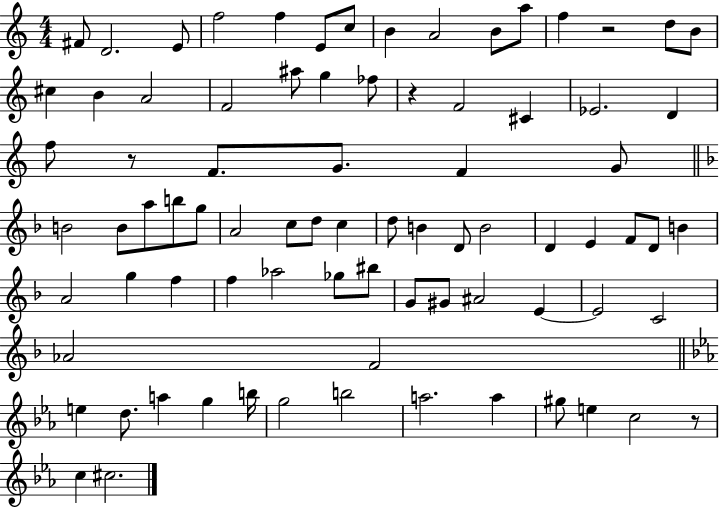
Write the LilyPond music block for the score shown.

{
  \clef treble
  \numericTimeSignature
  \time 4/4
  \key c \major
  fis'8 d'2. e'8 | f''2 f''4 e'8 c''8 | b'4 a'2 b'8 a''8 | f''4 r2 d''8 b'8 | \break cis''4 b'4 a'2 | f'2 ais''8 g''4 fes''8 | r4 f'2 cis'4 | ees'2. d'4 | \break f''8 r8 f'8. g'8. f'4 g'8 | \bar "||" \break \key f \major b'2 b'8 a''8 b''8 g''8 | a'2 c''8 d''8 c''4 | d''8 b'4 d'8 b'2 | d'4 e'4 f'8 d'8 b'4 | \break a'2 g''4 f''4 | f''4 aes''2 ges''8 bis''8 | g'8 gis'8 ais'2 e'4~ | e'2 c'2 | \break aes'2 f'2 | \bar "||" \break \key ees \major e''4 d''8. a''4 g''4 b''16 | g''2 b''2 | a''2. a''4 | gis''8 e''4 c''2 r8 | \break c''4 cis''2. | \bar "|."
}